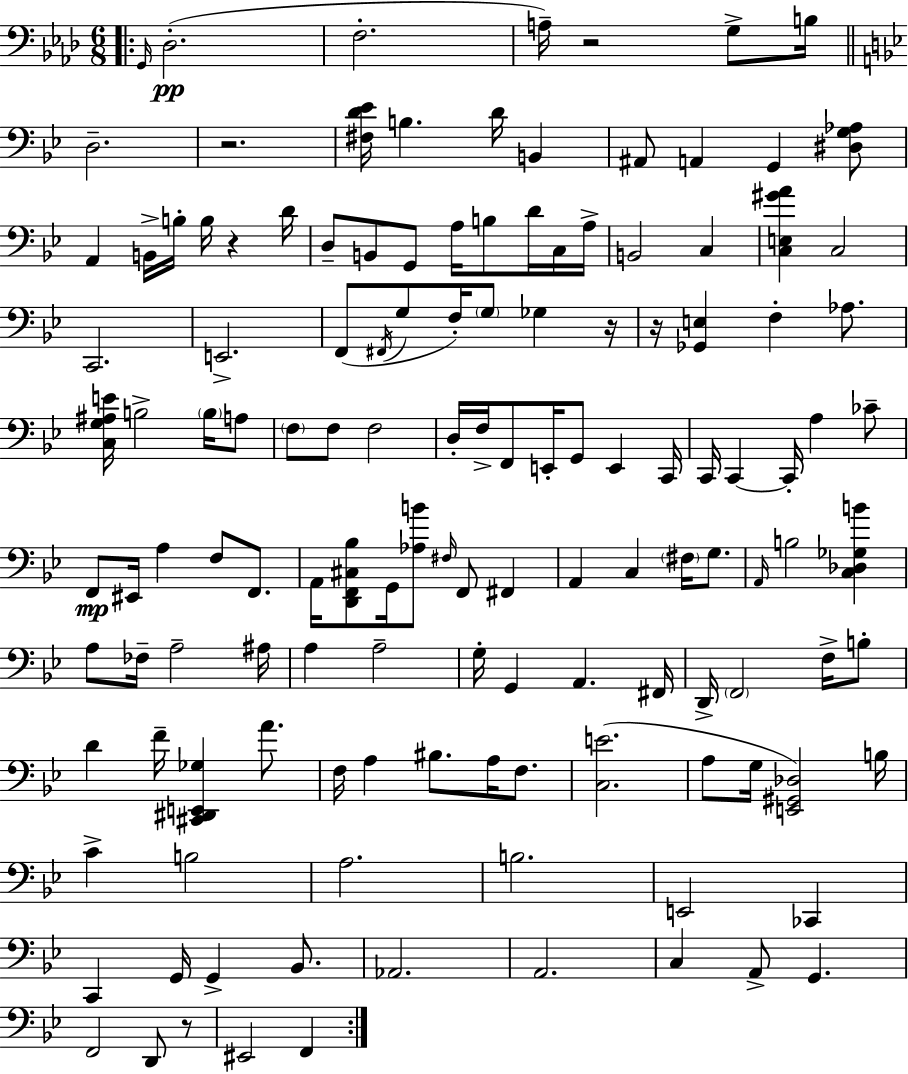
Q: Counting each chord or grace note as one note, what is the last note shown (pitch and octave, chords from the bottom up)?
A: F2